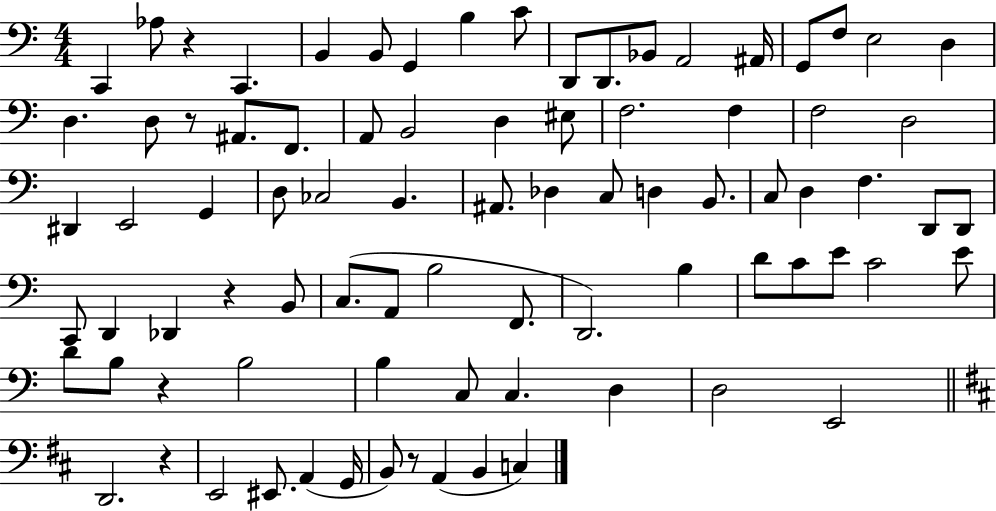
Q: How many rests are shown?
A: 6